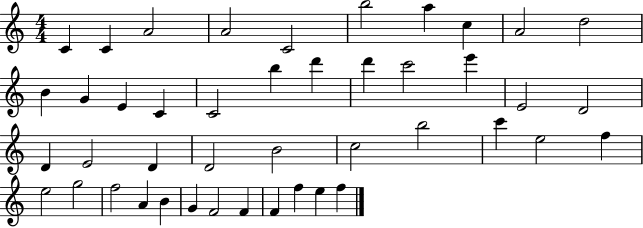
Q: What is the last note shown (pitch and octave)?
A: F5